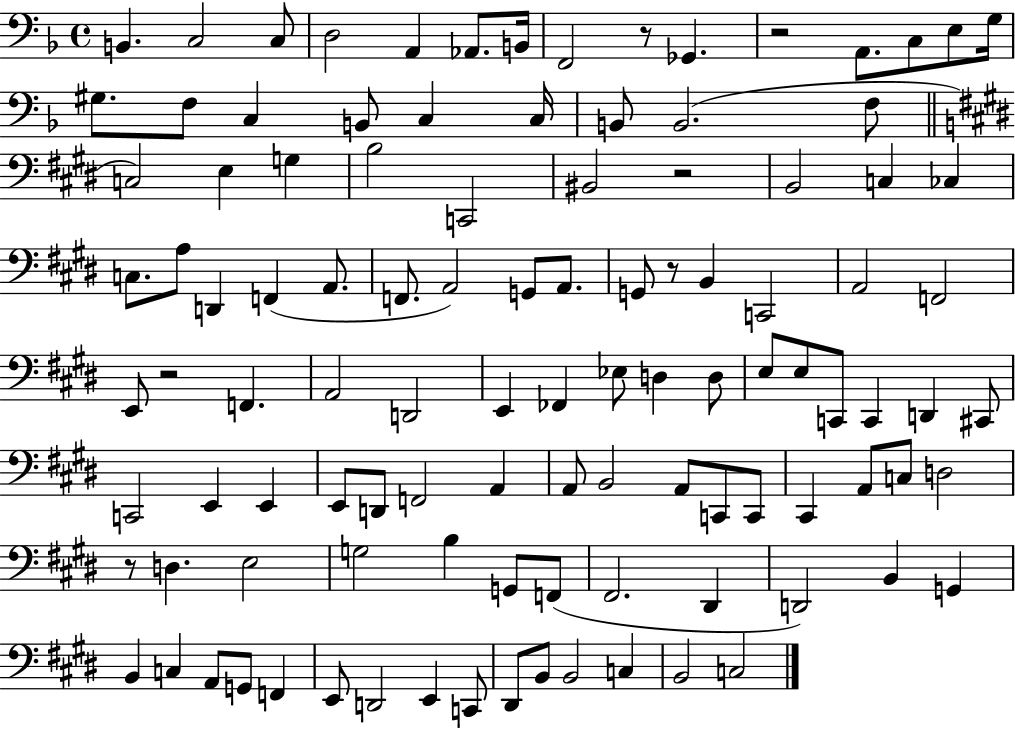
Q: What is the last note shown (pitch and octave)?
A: C3